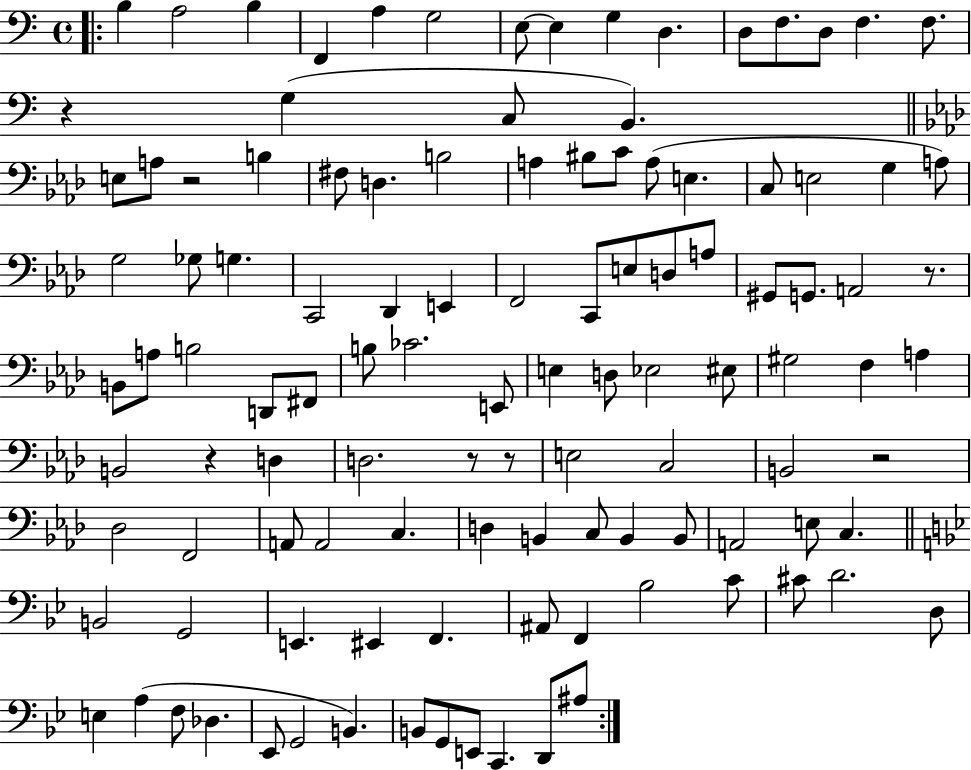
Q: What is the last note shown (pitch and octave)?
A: A#3